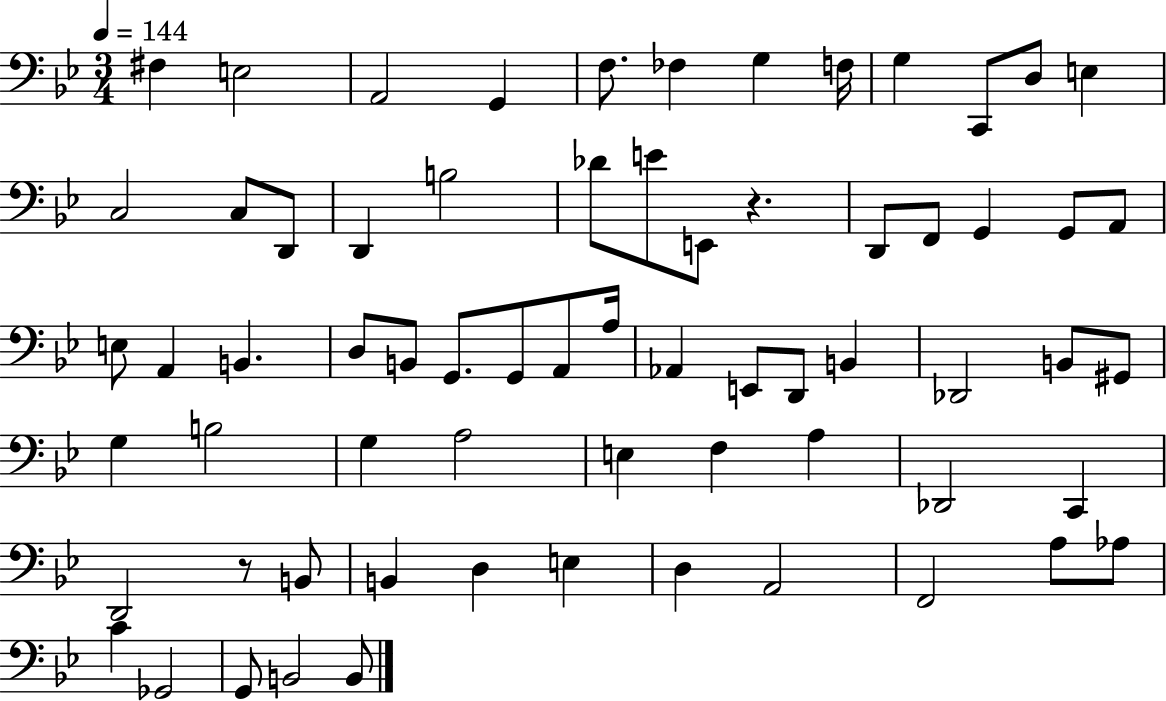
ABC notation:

X:1
T:
M:3/4
L:1/8
Q:1/4=144
K:Bb clef=bass
^F,2 =E,4 | A,,4 G,,2 | F,3/2 _F,2 G,2 =F,/2 | G,2 C,, D, =E,2 |
C,4 C, D,, | D,,2 =B,4 | _D =E =E,, z3 | D,, F,, G,,2 G,, A,, |
=E, A,,2 =B,,3 | D, =B,, G,,3/2 G,, A,, A,/2 | _A,,2 =E,, D,, =B,,2 | _D,,4 =B,, ^G,, |
G,2 =B,4 | G,2 A,4 | =E,2 F,2 A,2 | _D,,4 C,,2 |
D,,4 z =B,, | =B,,2 D,2 =E,2 | D,2 A,,4 | F,,4 A, _A, |
C2 _G,,4 | G,, =B,,4 =B,, |]